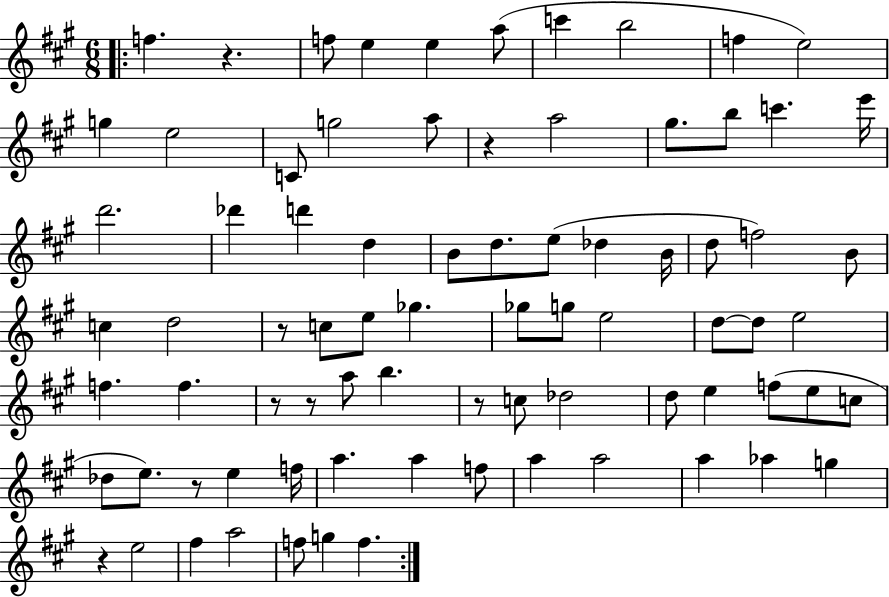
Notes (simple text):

F5/q. R/q. F5/e E5/q E5/q A5/e C6/q B5/h F5/q E5/h G5/q E5/h C4/e G5/h A5/e R/q A5/h G#5/e. B5/e C6/q. E6/s D6/h. Db6/q D6/q D5/q B4/e D5/e. E5/e Db5/q B4/s D5/e F5/h B4/e C5/q D5/h R/e C5/e E5/e Gb5/q. Gb5/e G5/e E5/h D5/e D5/e E5/h F5/q. F5/q. R/e R/e A5/e B5/q. R/e C5/e Db5/h D5/e E5/q F5/e E5/e C5/e Db5/e E5/e. R/e E5/q F5/s A5/q. A5/q F5/e A5/q A5/h A5/q Ab5/q G5/q R/q E5/h F#5/q A5/h F5/e G5/q F5/q.